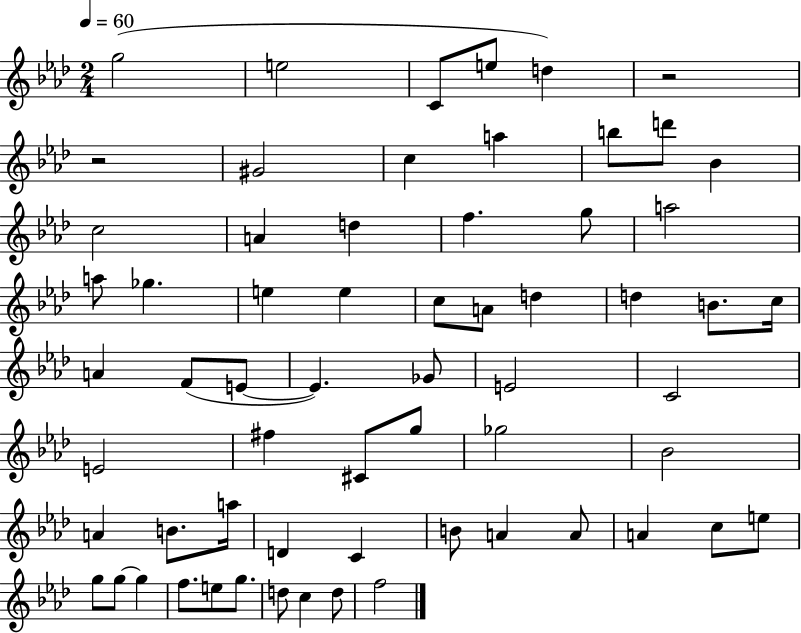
{
  \clef treble
  \numericTimeSignature
  \time 2/4
  \key aes \major
  \tempo 4 = 60
  g''2( | e''2 | c'8 e''8 d''4) | r2 | \break r2 | gis'2 | c''4 a''4 | b''8 d'''8 bes'4 | \break c''2 | a'4 d''4 | f''4. g''8 | a''2 | \break a''8 ges''4. | e''4 e''4 | c''8 a'8 d''4 | d''4 b'8. c''16 | \break a'4 f'8( e'8~ | e'4.) ges'8 | e'2 | c'2 | \break e'2 | fis''4 cis'8 g''8 | ges''2 | bes'2 | \break a'4 b'8. a''16 | d'4 c'4 | b'8 a'4 a'8 | a'4 c''8 e''8 | \break g''8 g''8~ g''4 | f''8. e''8 g''8. | d''8 c''4 d''8 | f''2 | \break \bar "|."
}